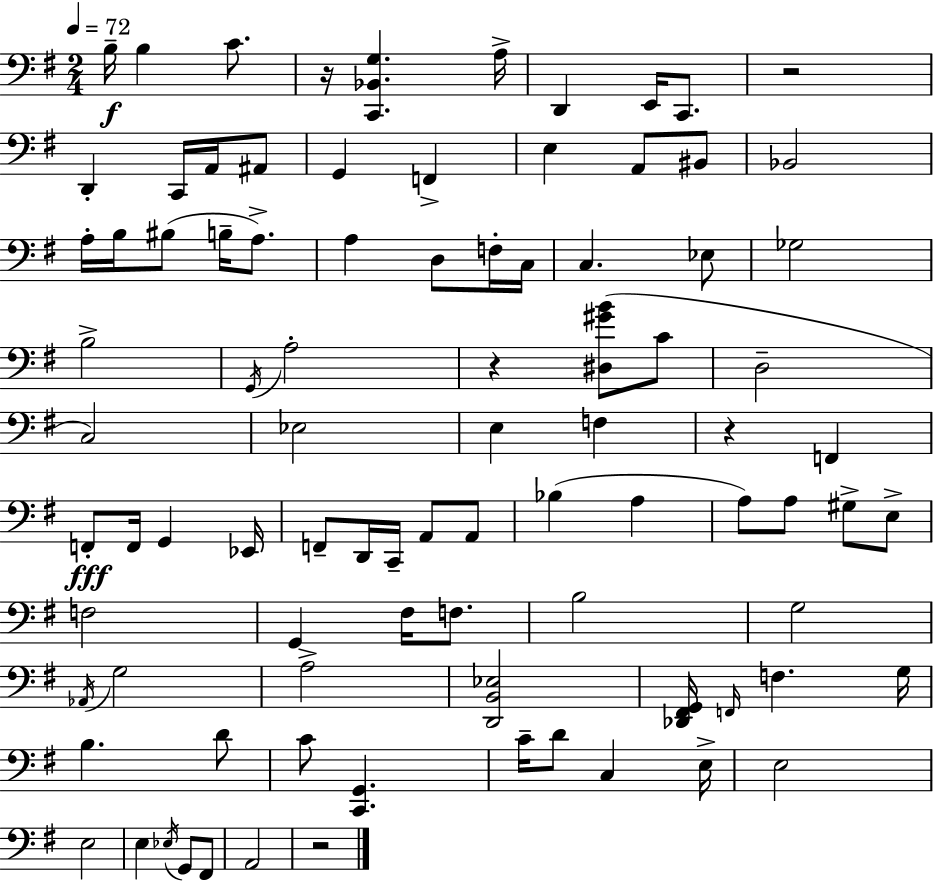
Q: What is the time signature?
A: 2/4